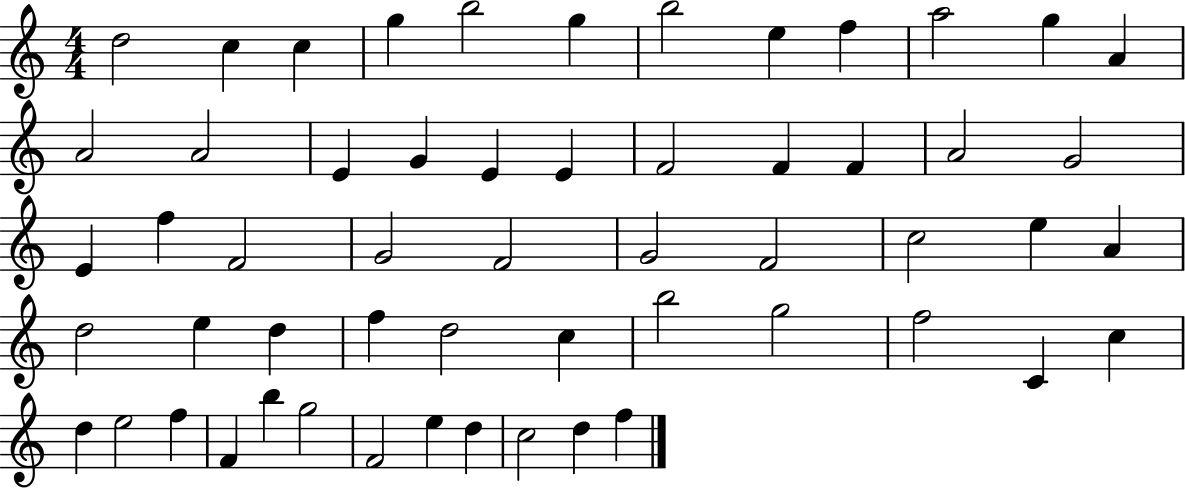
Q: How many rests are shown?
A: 0